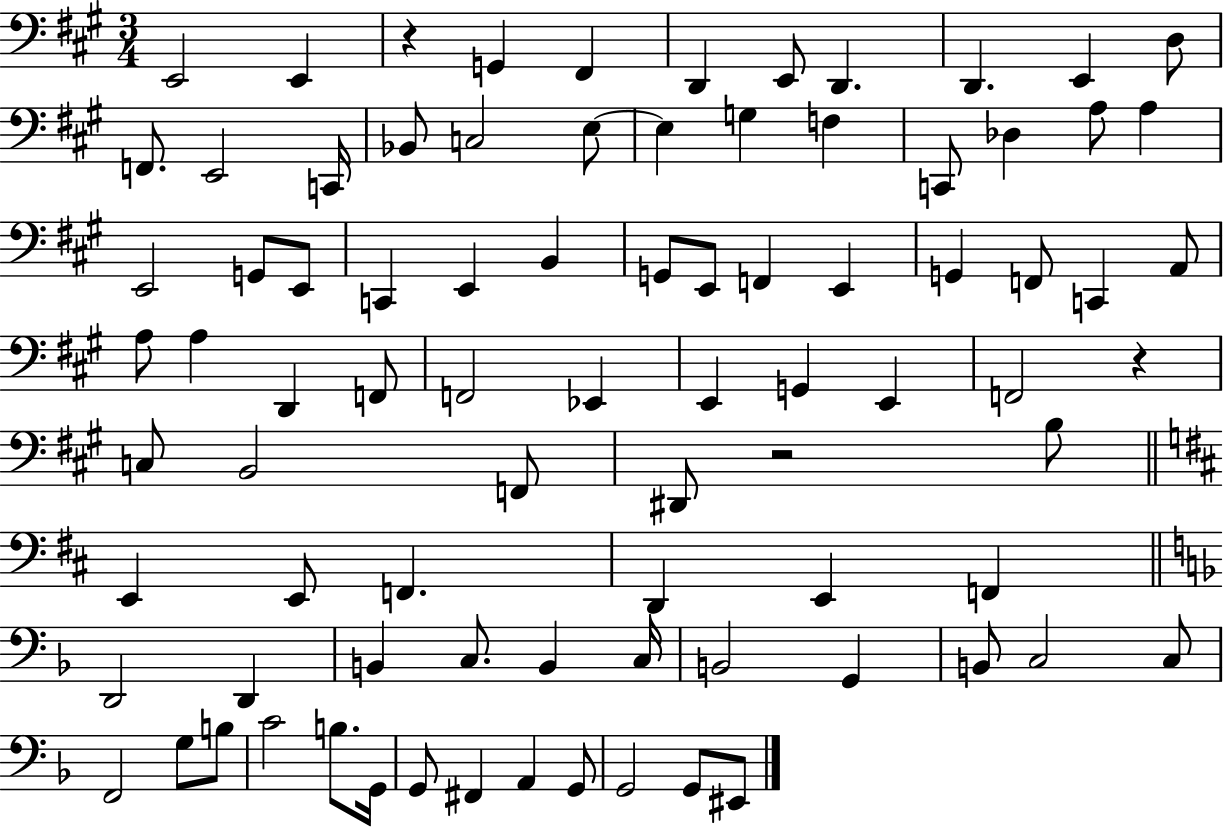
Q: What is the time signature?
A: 3/4